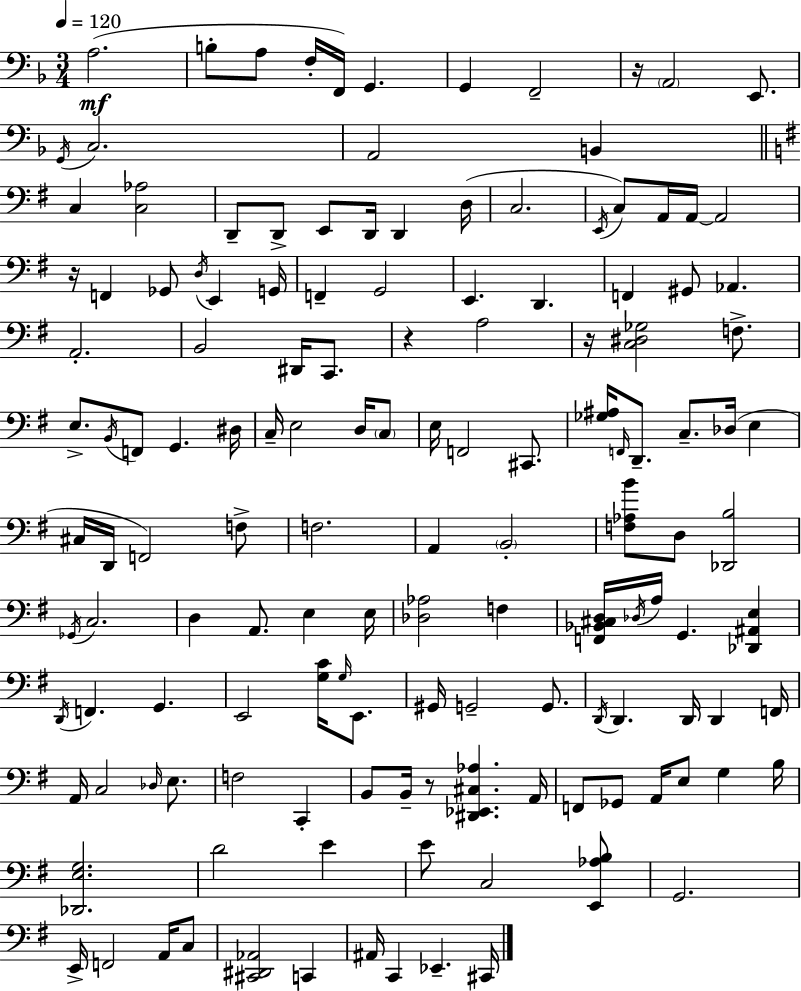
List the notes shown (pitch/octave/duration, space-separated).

A3/h. B3/e A3/e F3/s F2/s G2/q. G2/q F2/h R/s A2/h E2/e. {G2/s} C3/h. A2/h B2/q C3/q [C3,Ab3]/h D2/e D2/e E2/e D2/s D2/q D3/s C3/h. {E2/s} C3/e A2/s A2/s A2/h R/s F2/q Gb2/e {D3/s} E2/q G2/s F2/q G2/h E2/q. D2/q. F2/q G#2/e Ab2/q. A2/h. B2/h D#2/s C2/e. R/q A3/h R/s [C3,D#3,Gb3]/h F3/e. E3/e. {B2/s} F2/e G2/q. D#3/s C3/s E3/h D3/s C3/e E3/s F2/h C#2/e. [Gb3,A#3]/s {F2/s} D2/e. C3/e. Db3/s E3/q C#3/s D2/s F2/h F3/e F3/h. A2/q B2/h [F3,Ab3,B4]/e D3/e [Db2,B3]/h {Gb2/s} C3/h. D3/q A2/e. E3/q E3/s [Db3,Ab3]/h F3/q [F2,Bb2,C#3,D3]/s {Db3/s} A3/s G2/q. [Db2,A#2,E3]/q {D2/s} F2/q. G2/q. E2/h [G3,C4]/s {G3/s} E2/e. G#2/s G2/h G2/e. {D2/s} D2/q. D2/s D2/q F2/s A2/s C3/h {Db3/s} E3/e. F3/h C2/q B2/e B2/s R/e [D#2,Eb2,C#3,Ab3]/q. A2/s F2/e Gb2/e A2/s E3/e G3/q B3/s [Db2,E3,G3]/h. D4/h E4/q E4/e C3/h [E2,Ab3,B3]/e G2/h. E2/s F2/h A2/s C3/e [C#2,D#2,Ab2]/h C2/q A#2/s C2/q Eb2/q. C#2/s